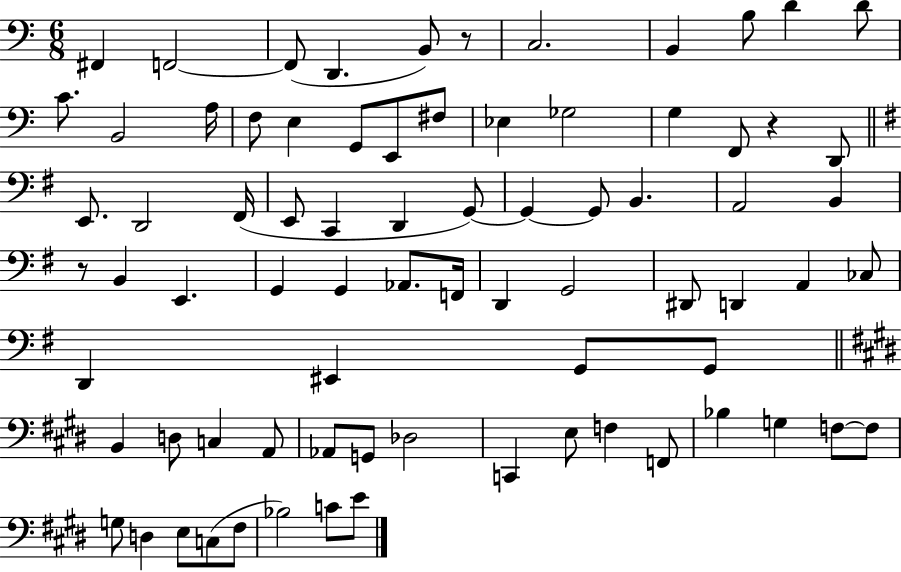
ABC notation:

X:1
T:
M:6/8
L:1/8
K:C clef=bass
^F,,2 =F,,4- | (F,, D,,3 B,,) z | C,6 | B,,2 B, D2 D |
C3/2 B,,4 A,/2 | F, E,2 G,, E,, ^F, | _E,2 _G,4 | G,2 F,, z2 D,, ||
K:Em clef=bass
E,,3/2 D,,4 (F,,/2 | E,, C,,2 D,,2 G,,-) | G,,2- G,, B,,3 | A,,4 B,,2 |
z B,,2 E,,3 | G,,2 G,,2 _A,,3/2 =F,,/2 | D,,2 G,,4 | ^D,, =D,,2 A,,2 _C, |
D,,2 ^E,,2 G,, G,, ||
K:E clef=bass
B,,2 =D, =C,2 A,, | _A,, =G,, _D,4 | =C,,2 E, =F,2 =F,, | _B,2 =G,2 =F,- =F, |
=G, =D,2 E, (=C, F, | _B,4) =C E |]